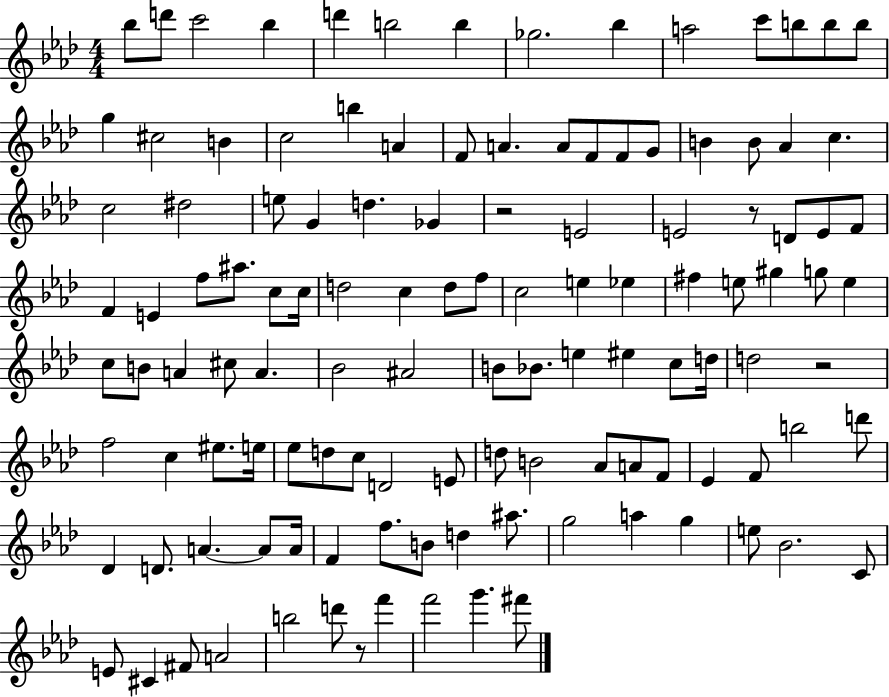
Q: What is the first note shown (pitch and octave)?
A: Bb5